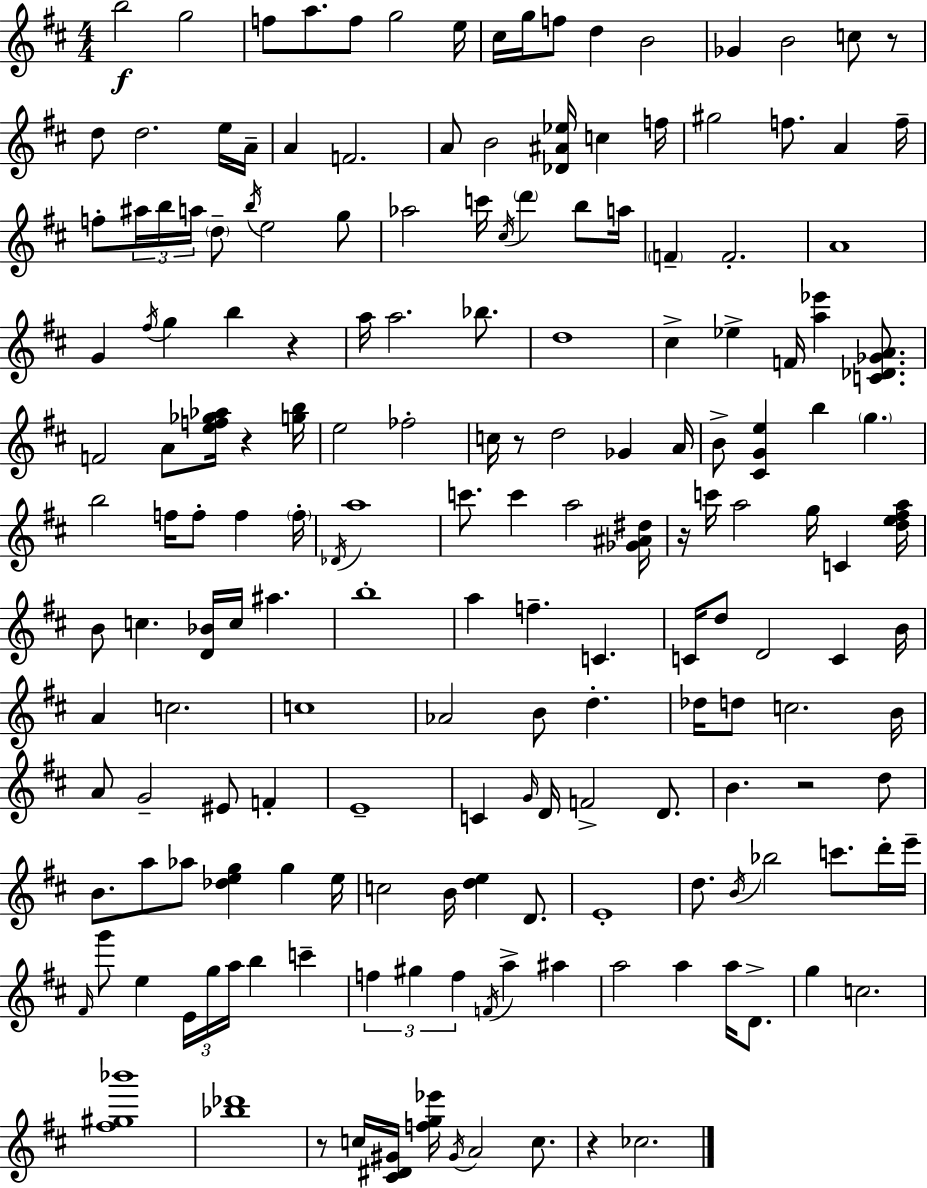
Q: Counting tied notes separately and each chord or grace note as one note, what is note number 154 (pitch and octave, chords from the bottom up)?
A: F5